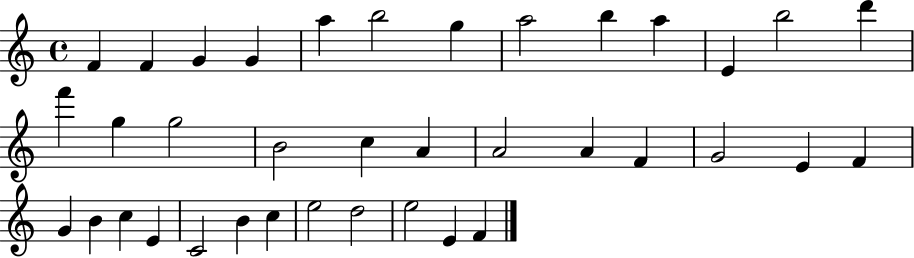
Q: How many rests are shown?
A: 0